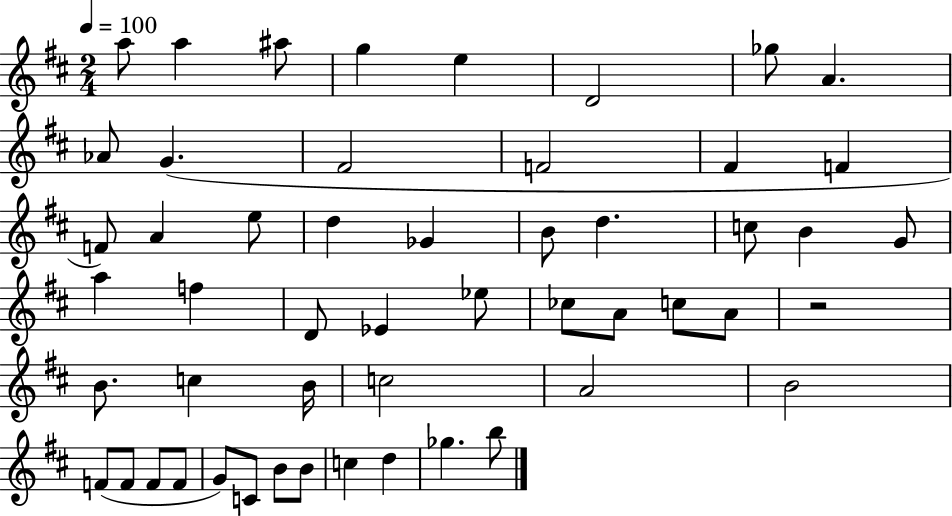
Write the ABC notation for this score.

X:1
T:
M:2/4
L:1/8
Q:1/4=100
K:D
a a2 ^a | g2 e2 | D4 | _g A3 |
_A (G3 | F4 | =F4 | F2 =F2 |
=F) A2 e | d2 _G2 | B d3 | =c B2 G |
a2 =f2 | D _E2 _e | _c A =c A | z4 |
B3/2 =c2 B/2 | =c4 | A4 | B4 |
(=F =F =F =F | G) =C B B | =c2 d2 | _g3 b |]